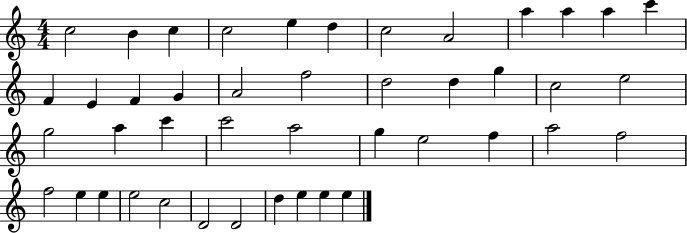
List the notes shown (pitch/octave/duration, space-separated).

C5/h B4/q C5/q C5/h E5/q D5/q C5/h A4/h A5/q A5/q A5/q C6/q F4/q E4/q F4/q G4/q A4/h F5/h D5/h D5/q G5/q C5/h E5/h G5/h A5/q C6/q C6/h A5/h G5/q E5/h F5/q A5/h F5/h F5/h E5/q E5/q E5/h C5/h D4/h D4/h D5/q E5/q E5/q E5/q